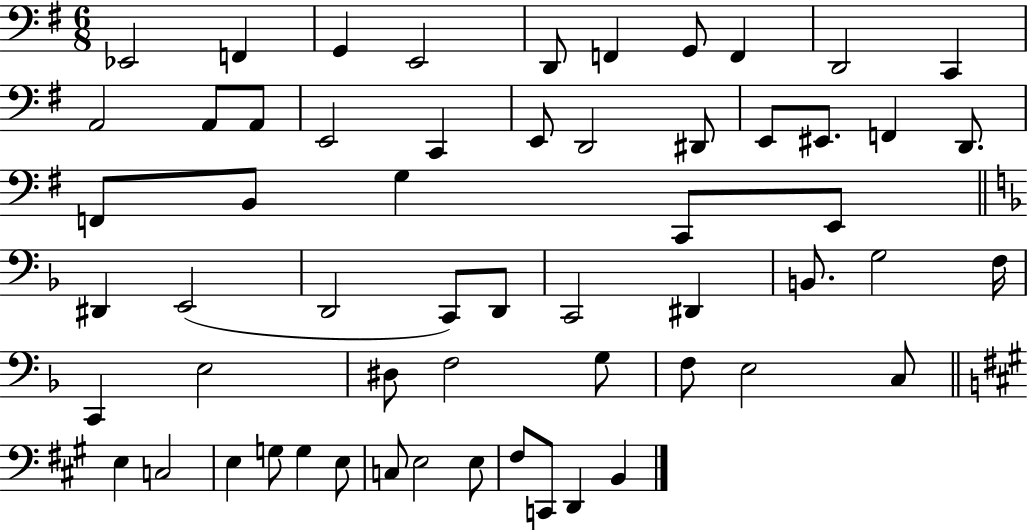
{
  \clef bass
  \numericTimeSignature
  \time 6/8
  \key g \major
  ees,2 f,4 | g,4 e,2 | d,8 f,4 g,8 f,4 | d,2 c,4 | \break a,2 a,8 a,8 | e,2 c,4 | e,8 d,2 dis,8 | e,8 eis,8. f,4 d,8. | \break f,8 b,8 g4 c,8 e,8 | \bar "||" \break \key d \minor dis,4 e,2( | d,2 c,8) d,8 | c,2 dis,4 | b,8. g2 f16 | \break c,4 e2 | dis8 f2 g8 | f8 e2 c8 | \bar "||" \break \key a \major e4 c2 | e4 g8 g4 e8 | c8 e2 e8 | fis8 c,8 d,4 b,4 | \break \bar "|."
}